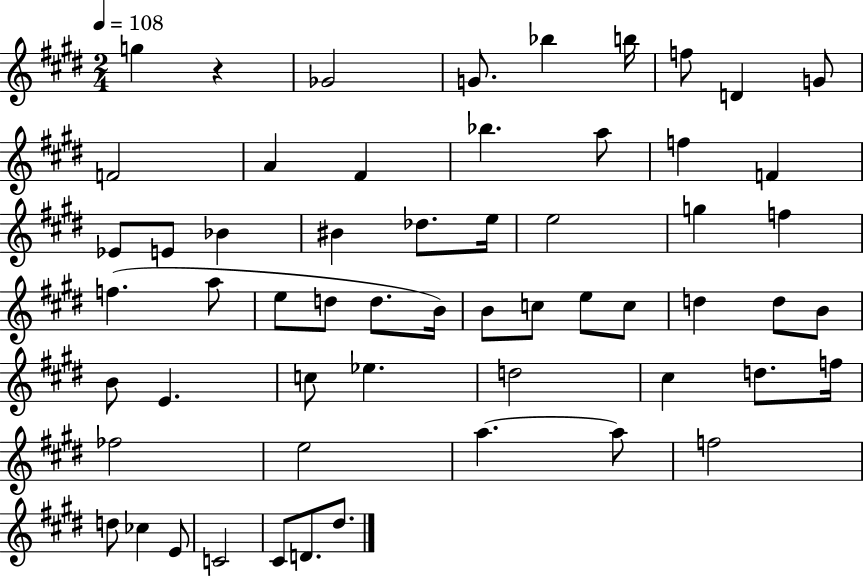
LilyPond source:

{
  \clef treble
  \numericTimeSignature
  \time 2/4
  \key e \major
  \tempo 4 = 108
  g''4 r4 | ges'2 | g'8. bes''4 b''16 | f''8 d'4 g'8 | \break f'2 | a'4 fis'4 | bes''4. a''8 | f''4 f'4 | \break ees'8 e'8 bes'4 | bis'4 des''8. e''16 | e''2 | g''4 f''4 | \break f''4.( a''8 | e''8 d''8 d''8. b'16) | b'8 c''8 e''8 c''8 | d''4 d''8 b'8 | \break b'8 e'4. | c''8 ees''4. | d''2 | cis''4 d''8. f''16 | \break fes''2 | e''2 | a''4.~ a''8 | f''2 | \break d''8 ces''4 e'8 | c'2 | cis'8 d'8. dis''8. | \bar "|."
}